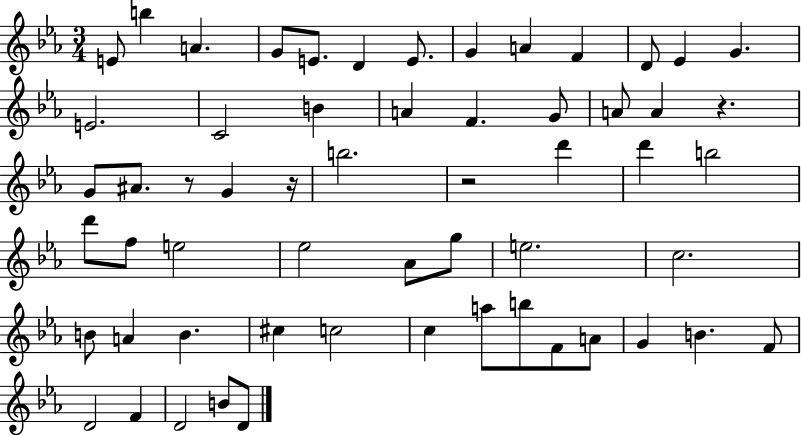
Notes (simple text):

E4/e B5/q A4/q. G4/e E4/e. D4/q E4/e. G4/q A4/q F4/q D4/e Eb4/q G4/q. E4/h. C4/h B4/q A4/q F4/q. G4/e A4/e A4/q R/q. G4/e A#4/e. R/e G4/q R/s B5/h. R/h D6/q D6/q B5/h D6/e F5/e E5/h Eb5/h Ab4/e G5/e E5/h. C5/h. B4/e A4/q B4/q. C#5/q C5/h C5/q A5/e B5/e F4/e A4/e G4/q B4/q. F4/e D4/h F4/q D4/h B4/e D4/e